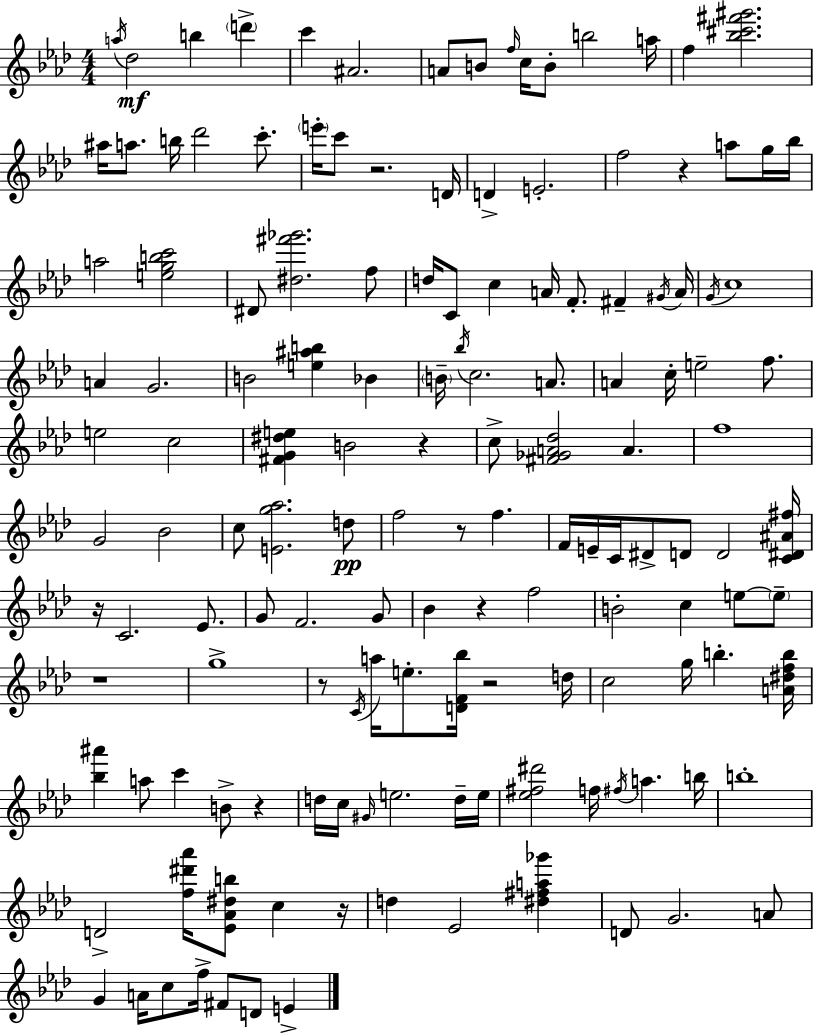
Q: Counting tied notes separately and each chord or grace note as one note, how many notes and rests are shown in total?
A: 144